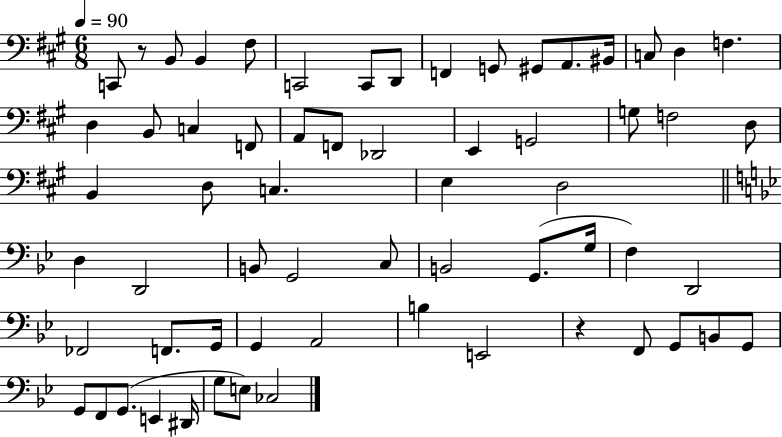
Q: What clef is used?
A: bass